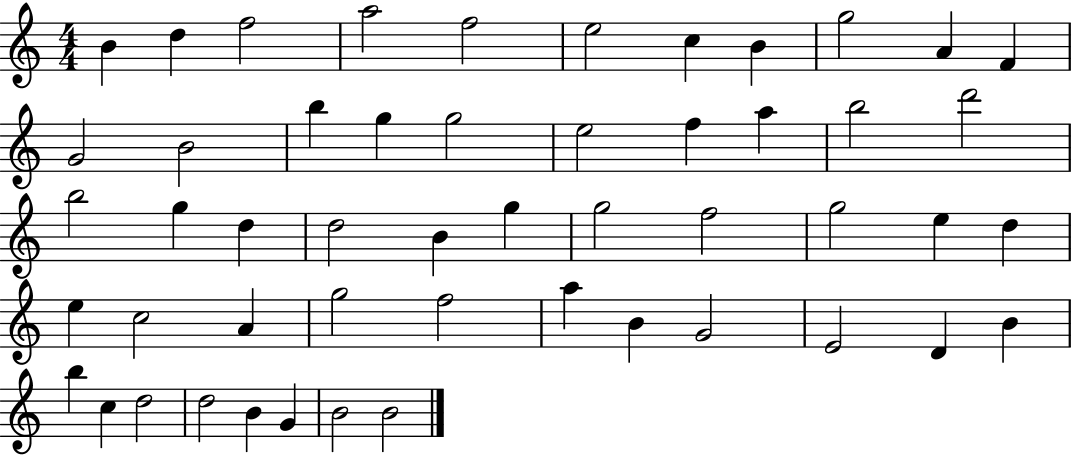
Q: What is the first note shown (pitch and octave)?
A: B4